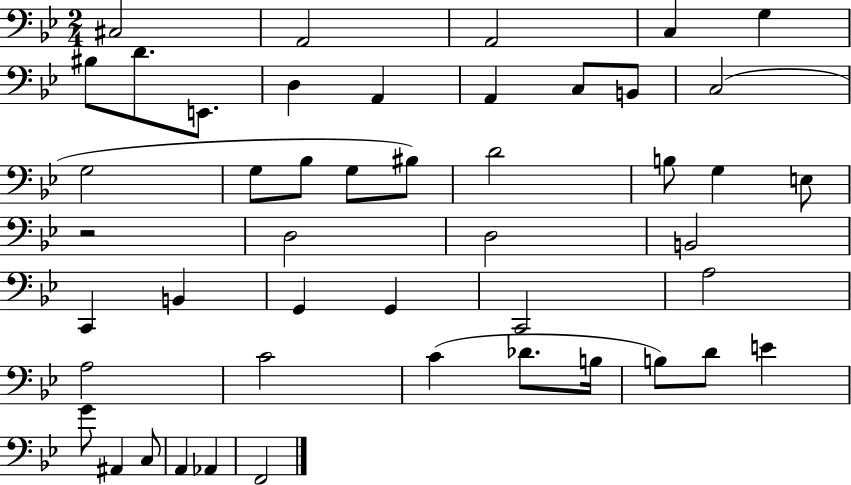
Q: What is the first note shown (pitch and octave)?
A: C#3